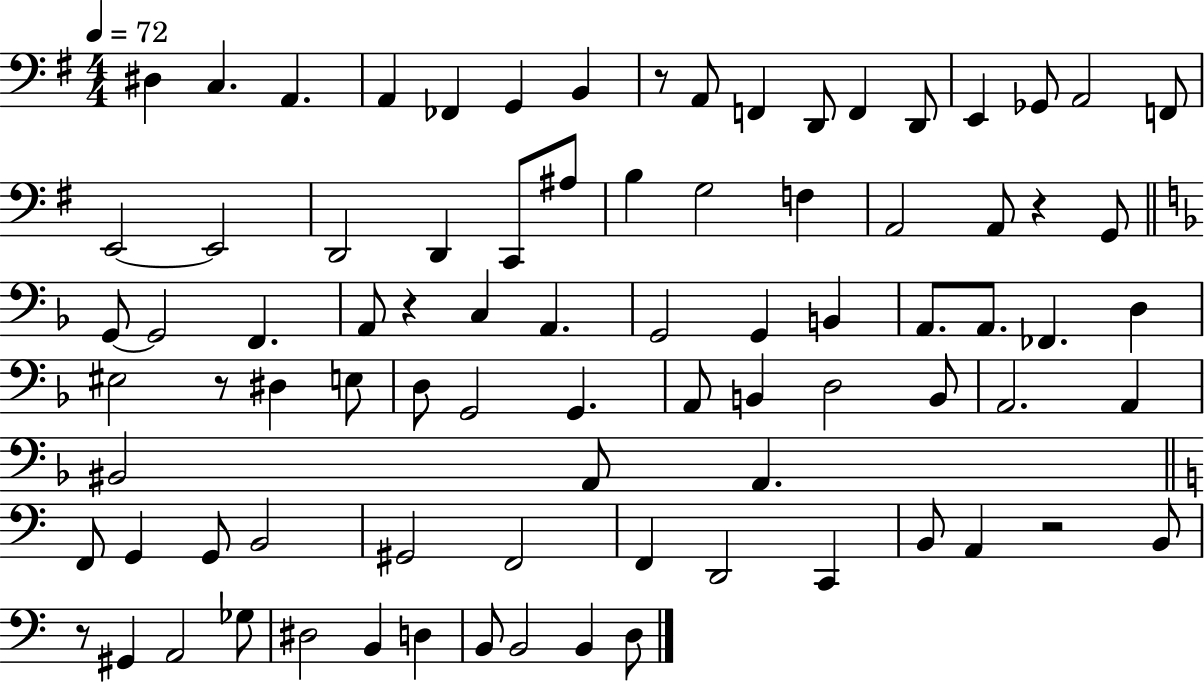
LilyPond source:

{
  \clef bass
  \numericTimeSignature
  \time 4/4
  \key g \major
  \tempo 4 = 72
  dis4 c4. a,4. | a,4 fes,4 g,4 b,4 | r8 a,8 f,4 d,8 f,4 d,8 | e,4 ges,8 a,2 f,8 | \break e,2~ e,2 | d,2 d,4 c,8 ais8 | b4 g2 f4 | a,2 a,8 r4 g,8 | \break \bar "||" \break \key f \major g,8~ g,2 f,4. | a,8 r4 c4 a,4. | g,2 g,4 b,4 | a,8. a,8. fes,4. d4 | \break eis2 r8 dis4 e8 | d8 g,2 g,4. | a,8 b,4 d2 b,8 | a,2. a,4 | \break bis,2 a,8 a,4. | \bar "||" \break \key c \major f,8 g,4 g,8 b,2 | gis,2 f,2 | f,4 d,2 c,4 | b,8 a,4 r2 b,8 | \break r8 gis,4 a,2 ges8 | dis2 b,4 d4 | b,8 b,2 b,4 d8 | \bar "|."
}